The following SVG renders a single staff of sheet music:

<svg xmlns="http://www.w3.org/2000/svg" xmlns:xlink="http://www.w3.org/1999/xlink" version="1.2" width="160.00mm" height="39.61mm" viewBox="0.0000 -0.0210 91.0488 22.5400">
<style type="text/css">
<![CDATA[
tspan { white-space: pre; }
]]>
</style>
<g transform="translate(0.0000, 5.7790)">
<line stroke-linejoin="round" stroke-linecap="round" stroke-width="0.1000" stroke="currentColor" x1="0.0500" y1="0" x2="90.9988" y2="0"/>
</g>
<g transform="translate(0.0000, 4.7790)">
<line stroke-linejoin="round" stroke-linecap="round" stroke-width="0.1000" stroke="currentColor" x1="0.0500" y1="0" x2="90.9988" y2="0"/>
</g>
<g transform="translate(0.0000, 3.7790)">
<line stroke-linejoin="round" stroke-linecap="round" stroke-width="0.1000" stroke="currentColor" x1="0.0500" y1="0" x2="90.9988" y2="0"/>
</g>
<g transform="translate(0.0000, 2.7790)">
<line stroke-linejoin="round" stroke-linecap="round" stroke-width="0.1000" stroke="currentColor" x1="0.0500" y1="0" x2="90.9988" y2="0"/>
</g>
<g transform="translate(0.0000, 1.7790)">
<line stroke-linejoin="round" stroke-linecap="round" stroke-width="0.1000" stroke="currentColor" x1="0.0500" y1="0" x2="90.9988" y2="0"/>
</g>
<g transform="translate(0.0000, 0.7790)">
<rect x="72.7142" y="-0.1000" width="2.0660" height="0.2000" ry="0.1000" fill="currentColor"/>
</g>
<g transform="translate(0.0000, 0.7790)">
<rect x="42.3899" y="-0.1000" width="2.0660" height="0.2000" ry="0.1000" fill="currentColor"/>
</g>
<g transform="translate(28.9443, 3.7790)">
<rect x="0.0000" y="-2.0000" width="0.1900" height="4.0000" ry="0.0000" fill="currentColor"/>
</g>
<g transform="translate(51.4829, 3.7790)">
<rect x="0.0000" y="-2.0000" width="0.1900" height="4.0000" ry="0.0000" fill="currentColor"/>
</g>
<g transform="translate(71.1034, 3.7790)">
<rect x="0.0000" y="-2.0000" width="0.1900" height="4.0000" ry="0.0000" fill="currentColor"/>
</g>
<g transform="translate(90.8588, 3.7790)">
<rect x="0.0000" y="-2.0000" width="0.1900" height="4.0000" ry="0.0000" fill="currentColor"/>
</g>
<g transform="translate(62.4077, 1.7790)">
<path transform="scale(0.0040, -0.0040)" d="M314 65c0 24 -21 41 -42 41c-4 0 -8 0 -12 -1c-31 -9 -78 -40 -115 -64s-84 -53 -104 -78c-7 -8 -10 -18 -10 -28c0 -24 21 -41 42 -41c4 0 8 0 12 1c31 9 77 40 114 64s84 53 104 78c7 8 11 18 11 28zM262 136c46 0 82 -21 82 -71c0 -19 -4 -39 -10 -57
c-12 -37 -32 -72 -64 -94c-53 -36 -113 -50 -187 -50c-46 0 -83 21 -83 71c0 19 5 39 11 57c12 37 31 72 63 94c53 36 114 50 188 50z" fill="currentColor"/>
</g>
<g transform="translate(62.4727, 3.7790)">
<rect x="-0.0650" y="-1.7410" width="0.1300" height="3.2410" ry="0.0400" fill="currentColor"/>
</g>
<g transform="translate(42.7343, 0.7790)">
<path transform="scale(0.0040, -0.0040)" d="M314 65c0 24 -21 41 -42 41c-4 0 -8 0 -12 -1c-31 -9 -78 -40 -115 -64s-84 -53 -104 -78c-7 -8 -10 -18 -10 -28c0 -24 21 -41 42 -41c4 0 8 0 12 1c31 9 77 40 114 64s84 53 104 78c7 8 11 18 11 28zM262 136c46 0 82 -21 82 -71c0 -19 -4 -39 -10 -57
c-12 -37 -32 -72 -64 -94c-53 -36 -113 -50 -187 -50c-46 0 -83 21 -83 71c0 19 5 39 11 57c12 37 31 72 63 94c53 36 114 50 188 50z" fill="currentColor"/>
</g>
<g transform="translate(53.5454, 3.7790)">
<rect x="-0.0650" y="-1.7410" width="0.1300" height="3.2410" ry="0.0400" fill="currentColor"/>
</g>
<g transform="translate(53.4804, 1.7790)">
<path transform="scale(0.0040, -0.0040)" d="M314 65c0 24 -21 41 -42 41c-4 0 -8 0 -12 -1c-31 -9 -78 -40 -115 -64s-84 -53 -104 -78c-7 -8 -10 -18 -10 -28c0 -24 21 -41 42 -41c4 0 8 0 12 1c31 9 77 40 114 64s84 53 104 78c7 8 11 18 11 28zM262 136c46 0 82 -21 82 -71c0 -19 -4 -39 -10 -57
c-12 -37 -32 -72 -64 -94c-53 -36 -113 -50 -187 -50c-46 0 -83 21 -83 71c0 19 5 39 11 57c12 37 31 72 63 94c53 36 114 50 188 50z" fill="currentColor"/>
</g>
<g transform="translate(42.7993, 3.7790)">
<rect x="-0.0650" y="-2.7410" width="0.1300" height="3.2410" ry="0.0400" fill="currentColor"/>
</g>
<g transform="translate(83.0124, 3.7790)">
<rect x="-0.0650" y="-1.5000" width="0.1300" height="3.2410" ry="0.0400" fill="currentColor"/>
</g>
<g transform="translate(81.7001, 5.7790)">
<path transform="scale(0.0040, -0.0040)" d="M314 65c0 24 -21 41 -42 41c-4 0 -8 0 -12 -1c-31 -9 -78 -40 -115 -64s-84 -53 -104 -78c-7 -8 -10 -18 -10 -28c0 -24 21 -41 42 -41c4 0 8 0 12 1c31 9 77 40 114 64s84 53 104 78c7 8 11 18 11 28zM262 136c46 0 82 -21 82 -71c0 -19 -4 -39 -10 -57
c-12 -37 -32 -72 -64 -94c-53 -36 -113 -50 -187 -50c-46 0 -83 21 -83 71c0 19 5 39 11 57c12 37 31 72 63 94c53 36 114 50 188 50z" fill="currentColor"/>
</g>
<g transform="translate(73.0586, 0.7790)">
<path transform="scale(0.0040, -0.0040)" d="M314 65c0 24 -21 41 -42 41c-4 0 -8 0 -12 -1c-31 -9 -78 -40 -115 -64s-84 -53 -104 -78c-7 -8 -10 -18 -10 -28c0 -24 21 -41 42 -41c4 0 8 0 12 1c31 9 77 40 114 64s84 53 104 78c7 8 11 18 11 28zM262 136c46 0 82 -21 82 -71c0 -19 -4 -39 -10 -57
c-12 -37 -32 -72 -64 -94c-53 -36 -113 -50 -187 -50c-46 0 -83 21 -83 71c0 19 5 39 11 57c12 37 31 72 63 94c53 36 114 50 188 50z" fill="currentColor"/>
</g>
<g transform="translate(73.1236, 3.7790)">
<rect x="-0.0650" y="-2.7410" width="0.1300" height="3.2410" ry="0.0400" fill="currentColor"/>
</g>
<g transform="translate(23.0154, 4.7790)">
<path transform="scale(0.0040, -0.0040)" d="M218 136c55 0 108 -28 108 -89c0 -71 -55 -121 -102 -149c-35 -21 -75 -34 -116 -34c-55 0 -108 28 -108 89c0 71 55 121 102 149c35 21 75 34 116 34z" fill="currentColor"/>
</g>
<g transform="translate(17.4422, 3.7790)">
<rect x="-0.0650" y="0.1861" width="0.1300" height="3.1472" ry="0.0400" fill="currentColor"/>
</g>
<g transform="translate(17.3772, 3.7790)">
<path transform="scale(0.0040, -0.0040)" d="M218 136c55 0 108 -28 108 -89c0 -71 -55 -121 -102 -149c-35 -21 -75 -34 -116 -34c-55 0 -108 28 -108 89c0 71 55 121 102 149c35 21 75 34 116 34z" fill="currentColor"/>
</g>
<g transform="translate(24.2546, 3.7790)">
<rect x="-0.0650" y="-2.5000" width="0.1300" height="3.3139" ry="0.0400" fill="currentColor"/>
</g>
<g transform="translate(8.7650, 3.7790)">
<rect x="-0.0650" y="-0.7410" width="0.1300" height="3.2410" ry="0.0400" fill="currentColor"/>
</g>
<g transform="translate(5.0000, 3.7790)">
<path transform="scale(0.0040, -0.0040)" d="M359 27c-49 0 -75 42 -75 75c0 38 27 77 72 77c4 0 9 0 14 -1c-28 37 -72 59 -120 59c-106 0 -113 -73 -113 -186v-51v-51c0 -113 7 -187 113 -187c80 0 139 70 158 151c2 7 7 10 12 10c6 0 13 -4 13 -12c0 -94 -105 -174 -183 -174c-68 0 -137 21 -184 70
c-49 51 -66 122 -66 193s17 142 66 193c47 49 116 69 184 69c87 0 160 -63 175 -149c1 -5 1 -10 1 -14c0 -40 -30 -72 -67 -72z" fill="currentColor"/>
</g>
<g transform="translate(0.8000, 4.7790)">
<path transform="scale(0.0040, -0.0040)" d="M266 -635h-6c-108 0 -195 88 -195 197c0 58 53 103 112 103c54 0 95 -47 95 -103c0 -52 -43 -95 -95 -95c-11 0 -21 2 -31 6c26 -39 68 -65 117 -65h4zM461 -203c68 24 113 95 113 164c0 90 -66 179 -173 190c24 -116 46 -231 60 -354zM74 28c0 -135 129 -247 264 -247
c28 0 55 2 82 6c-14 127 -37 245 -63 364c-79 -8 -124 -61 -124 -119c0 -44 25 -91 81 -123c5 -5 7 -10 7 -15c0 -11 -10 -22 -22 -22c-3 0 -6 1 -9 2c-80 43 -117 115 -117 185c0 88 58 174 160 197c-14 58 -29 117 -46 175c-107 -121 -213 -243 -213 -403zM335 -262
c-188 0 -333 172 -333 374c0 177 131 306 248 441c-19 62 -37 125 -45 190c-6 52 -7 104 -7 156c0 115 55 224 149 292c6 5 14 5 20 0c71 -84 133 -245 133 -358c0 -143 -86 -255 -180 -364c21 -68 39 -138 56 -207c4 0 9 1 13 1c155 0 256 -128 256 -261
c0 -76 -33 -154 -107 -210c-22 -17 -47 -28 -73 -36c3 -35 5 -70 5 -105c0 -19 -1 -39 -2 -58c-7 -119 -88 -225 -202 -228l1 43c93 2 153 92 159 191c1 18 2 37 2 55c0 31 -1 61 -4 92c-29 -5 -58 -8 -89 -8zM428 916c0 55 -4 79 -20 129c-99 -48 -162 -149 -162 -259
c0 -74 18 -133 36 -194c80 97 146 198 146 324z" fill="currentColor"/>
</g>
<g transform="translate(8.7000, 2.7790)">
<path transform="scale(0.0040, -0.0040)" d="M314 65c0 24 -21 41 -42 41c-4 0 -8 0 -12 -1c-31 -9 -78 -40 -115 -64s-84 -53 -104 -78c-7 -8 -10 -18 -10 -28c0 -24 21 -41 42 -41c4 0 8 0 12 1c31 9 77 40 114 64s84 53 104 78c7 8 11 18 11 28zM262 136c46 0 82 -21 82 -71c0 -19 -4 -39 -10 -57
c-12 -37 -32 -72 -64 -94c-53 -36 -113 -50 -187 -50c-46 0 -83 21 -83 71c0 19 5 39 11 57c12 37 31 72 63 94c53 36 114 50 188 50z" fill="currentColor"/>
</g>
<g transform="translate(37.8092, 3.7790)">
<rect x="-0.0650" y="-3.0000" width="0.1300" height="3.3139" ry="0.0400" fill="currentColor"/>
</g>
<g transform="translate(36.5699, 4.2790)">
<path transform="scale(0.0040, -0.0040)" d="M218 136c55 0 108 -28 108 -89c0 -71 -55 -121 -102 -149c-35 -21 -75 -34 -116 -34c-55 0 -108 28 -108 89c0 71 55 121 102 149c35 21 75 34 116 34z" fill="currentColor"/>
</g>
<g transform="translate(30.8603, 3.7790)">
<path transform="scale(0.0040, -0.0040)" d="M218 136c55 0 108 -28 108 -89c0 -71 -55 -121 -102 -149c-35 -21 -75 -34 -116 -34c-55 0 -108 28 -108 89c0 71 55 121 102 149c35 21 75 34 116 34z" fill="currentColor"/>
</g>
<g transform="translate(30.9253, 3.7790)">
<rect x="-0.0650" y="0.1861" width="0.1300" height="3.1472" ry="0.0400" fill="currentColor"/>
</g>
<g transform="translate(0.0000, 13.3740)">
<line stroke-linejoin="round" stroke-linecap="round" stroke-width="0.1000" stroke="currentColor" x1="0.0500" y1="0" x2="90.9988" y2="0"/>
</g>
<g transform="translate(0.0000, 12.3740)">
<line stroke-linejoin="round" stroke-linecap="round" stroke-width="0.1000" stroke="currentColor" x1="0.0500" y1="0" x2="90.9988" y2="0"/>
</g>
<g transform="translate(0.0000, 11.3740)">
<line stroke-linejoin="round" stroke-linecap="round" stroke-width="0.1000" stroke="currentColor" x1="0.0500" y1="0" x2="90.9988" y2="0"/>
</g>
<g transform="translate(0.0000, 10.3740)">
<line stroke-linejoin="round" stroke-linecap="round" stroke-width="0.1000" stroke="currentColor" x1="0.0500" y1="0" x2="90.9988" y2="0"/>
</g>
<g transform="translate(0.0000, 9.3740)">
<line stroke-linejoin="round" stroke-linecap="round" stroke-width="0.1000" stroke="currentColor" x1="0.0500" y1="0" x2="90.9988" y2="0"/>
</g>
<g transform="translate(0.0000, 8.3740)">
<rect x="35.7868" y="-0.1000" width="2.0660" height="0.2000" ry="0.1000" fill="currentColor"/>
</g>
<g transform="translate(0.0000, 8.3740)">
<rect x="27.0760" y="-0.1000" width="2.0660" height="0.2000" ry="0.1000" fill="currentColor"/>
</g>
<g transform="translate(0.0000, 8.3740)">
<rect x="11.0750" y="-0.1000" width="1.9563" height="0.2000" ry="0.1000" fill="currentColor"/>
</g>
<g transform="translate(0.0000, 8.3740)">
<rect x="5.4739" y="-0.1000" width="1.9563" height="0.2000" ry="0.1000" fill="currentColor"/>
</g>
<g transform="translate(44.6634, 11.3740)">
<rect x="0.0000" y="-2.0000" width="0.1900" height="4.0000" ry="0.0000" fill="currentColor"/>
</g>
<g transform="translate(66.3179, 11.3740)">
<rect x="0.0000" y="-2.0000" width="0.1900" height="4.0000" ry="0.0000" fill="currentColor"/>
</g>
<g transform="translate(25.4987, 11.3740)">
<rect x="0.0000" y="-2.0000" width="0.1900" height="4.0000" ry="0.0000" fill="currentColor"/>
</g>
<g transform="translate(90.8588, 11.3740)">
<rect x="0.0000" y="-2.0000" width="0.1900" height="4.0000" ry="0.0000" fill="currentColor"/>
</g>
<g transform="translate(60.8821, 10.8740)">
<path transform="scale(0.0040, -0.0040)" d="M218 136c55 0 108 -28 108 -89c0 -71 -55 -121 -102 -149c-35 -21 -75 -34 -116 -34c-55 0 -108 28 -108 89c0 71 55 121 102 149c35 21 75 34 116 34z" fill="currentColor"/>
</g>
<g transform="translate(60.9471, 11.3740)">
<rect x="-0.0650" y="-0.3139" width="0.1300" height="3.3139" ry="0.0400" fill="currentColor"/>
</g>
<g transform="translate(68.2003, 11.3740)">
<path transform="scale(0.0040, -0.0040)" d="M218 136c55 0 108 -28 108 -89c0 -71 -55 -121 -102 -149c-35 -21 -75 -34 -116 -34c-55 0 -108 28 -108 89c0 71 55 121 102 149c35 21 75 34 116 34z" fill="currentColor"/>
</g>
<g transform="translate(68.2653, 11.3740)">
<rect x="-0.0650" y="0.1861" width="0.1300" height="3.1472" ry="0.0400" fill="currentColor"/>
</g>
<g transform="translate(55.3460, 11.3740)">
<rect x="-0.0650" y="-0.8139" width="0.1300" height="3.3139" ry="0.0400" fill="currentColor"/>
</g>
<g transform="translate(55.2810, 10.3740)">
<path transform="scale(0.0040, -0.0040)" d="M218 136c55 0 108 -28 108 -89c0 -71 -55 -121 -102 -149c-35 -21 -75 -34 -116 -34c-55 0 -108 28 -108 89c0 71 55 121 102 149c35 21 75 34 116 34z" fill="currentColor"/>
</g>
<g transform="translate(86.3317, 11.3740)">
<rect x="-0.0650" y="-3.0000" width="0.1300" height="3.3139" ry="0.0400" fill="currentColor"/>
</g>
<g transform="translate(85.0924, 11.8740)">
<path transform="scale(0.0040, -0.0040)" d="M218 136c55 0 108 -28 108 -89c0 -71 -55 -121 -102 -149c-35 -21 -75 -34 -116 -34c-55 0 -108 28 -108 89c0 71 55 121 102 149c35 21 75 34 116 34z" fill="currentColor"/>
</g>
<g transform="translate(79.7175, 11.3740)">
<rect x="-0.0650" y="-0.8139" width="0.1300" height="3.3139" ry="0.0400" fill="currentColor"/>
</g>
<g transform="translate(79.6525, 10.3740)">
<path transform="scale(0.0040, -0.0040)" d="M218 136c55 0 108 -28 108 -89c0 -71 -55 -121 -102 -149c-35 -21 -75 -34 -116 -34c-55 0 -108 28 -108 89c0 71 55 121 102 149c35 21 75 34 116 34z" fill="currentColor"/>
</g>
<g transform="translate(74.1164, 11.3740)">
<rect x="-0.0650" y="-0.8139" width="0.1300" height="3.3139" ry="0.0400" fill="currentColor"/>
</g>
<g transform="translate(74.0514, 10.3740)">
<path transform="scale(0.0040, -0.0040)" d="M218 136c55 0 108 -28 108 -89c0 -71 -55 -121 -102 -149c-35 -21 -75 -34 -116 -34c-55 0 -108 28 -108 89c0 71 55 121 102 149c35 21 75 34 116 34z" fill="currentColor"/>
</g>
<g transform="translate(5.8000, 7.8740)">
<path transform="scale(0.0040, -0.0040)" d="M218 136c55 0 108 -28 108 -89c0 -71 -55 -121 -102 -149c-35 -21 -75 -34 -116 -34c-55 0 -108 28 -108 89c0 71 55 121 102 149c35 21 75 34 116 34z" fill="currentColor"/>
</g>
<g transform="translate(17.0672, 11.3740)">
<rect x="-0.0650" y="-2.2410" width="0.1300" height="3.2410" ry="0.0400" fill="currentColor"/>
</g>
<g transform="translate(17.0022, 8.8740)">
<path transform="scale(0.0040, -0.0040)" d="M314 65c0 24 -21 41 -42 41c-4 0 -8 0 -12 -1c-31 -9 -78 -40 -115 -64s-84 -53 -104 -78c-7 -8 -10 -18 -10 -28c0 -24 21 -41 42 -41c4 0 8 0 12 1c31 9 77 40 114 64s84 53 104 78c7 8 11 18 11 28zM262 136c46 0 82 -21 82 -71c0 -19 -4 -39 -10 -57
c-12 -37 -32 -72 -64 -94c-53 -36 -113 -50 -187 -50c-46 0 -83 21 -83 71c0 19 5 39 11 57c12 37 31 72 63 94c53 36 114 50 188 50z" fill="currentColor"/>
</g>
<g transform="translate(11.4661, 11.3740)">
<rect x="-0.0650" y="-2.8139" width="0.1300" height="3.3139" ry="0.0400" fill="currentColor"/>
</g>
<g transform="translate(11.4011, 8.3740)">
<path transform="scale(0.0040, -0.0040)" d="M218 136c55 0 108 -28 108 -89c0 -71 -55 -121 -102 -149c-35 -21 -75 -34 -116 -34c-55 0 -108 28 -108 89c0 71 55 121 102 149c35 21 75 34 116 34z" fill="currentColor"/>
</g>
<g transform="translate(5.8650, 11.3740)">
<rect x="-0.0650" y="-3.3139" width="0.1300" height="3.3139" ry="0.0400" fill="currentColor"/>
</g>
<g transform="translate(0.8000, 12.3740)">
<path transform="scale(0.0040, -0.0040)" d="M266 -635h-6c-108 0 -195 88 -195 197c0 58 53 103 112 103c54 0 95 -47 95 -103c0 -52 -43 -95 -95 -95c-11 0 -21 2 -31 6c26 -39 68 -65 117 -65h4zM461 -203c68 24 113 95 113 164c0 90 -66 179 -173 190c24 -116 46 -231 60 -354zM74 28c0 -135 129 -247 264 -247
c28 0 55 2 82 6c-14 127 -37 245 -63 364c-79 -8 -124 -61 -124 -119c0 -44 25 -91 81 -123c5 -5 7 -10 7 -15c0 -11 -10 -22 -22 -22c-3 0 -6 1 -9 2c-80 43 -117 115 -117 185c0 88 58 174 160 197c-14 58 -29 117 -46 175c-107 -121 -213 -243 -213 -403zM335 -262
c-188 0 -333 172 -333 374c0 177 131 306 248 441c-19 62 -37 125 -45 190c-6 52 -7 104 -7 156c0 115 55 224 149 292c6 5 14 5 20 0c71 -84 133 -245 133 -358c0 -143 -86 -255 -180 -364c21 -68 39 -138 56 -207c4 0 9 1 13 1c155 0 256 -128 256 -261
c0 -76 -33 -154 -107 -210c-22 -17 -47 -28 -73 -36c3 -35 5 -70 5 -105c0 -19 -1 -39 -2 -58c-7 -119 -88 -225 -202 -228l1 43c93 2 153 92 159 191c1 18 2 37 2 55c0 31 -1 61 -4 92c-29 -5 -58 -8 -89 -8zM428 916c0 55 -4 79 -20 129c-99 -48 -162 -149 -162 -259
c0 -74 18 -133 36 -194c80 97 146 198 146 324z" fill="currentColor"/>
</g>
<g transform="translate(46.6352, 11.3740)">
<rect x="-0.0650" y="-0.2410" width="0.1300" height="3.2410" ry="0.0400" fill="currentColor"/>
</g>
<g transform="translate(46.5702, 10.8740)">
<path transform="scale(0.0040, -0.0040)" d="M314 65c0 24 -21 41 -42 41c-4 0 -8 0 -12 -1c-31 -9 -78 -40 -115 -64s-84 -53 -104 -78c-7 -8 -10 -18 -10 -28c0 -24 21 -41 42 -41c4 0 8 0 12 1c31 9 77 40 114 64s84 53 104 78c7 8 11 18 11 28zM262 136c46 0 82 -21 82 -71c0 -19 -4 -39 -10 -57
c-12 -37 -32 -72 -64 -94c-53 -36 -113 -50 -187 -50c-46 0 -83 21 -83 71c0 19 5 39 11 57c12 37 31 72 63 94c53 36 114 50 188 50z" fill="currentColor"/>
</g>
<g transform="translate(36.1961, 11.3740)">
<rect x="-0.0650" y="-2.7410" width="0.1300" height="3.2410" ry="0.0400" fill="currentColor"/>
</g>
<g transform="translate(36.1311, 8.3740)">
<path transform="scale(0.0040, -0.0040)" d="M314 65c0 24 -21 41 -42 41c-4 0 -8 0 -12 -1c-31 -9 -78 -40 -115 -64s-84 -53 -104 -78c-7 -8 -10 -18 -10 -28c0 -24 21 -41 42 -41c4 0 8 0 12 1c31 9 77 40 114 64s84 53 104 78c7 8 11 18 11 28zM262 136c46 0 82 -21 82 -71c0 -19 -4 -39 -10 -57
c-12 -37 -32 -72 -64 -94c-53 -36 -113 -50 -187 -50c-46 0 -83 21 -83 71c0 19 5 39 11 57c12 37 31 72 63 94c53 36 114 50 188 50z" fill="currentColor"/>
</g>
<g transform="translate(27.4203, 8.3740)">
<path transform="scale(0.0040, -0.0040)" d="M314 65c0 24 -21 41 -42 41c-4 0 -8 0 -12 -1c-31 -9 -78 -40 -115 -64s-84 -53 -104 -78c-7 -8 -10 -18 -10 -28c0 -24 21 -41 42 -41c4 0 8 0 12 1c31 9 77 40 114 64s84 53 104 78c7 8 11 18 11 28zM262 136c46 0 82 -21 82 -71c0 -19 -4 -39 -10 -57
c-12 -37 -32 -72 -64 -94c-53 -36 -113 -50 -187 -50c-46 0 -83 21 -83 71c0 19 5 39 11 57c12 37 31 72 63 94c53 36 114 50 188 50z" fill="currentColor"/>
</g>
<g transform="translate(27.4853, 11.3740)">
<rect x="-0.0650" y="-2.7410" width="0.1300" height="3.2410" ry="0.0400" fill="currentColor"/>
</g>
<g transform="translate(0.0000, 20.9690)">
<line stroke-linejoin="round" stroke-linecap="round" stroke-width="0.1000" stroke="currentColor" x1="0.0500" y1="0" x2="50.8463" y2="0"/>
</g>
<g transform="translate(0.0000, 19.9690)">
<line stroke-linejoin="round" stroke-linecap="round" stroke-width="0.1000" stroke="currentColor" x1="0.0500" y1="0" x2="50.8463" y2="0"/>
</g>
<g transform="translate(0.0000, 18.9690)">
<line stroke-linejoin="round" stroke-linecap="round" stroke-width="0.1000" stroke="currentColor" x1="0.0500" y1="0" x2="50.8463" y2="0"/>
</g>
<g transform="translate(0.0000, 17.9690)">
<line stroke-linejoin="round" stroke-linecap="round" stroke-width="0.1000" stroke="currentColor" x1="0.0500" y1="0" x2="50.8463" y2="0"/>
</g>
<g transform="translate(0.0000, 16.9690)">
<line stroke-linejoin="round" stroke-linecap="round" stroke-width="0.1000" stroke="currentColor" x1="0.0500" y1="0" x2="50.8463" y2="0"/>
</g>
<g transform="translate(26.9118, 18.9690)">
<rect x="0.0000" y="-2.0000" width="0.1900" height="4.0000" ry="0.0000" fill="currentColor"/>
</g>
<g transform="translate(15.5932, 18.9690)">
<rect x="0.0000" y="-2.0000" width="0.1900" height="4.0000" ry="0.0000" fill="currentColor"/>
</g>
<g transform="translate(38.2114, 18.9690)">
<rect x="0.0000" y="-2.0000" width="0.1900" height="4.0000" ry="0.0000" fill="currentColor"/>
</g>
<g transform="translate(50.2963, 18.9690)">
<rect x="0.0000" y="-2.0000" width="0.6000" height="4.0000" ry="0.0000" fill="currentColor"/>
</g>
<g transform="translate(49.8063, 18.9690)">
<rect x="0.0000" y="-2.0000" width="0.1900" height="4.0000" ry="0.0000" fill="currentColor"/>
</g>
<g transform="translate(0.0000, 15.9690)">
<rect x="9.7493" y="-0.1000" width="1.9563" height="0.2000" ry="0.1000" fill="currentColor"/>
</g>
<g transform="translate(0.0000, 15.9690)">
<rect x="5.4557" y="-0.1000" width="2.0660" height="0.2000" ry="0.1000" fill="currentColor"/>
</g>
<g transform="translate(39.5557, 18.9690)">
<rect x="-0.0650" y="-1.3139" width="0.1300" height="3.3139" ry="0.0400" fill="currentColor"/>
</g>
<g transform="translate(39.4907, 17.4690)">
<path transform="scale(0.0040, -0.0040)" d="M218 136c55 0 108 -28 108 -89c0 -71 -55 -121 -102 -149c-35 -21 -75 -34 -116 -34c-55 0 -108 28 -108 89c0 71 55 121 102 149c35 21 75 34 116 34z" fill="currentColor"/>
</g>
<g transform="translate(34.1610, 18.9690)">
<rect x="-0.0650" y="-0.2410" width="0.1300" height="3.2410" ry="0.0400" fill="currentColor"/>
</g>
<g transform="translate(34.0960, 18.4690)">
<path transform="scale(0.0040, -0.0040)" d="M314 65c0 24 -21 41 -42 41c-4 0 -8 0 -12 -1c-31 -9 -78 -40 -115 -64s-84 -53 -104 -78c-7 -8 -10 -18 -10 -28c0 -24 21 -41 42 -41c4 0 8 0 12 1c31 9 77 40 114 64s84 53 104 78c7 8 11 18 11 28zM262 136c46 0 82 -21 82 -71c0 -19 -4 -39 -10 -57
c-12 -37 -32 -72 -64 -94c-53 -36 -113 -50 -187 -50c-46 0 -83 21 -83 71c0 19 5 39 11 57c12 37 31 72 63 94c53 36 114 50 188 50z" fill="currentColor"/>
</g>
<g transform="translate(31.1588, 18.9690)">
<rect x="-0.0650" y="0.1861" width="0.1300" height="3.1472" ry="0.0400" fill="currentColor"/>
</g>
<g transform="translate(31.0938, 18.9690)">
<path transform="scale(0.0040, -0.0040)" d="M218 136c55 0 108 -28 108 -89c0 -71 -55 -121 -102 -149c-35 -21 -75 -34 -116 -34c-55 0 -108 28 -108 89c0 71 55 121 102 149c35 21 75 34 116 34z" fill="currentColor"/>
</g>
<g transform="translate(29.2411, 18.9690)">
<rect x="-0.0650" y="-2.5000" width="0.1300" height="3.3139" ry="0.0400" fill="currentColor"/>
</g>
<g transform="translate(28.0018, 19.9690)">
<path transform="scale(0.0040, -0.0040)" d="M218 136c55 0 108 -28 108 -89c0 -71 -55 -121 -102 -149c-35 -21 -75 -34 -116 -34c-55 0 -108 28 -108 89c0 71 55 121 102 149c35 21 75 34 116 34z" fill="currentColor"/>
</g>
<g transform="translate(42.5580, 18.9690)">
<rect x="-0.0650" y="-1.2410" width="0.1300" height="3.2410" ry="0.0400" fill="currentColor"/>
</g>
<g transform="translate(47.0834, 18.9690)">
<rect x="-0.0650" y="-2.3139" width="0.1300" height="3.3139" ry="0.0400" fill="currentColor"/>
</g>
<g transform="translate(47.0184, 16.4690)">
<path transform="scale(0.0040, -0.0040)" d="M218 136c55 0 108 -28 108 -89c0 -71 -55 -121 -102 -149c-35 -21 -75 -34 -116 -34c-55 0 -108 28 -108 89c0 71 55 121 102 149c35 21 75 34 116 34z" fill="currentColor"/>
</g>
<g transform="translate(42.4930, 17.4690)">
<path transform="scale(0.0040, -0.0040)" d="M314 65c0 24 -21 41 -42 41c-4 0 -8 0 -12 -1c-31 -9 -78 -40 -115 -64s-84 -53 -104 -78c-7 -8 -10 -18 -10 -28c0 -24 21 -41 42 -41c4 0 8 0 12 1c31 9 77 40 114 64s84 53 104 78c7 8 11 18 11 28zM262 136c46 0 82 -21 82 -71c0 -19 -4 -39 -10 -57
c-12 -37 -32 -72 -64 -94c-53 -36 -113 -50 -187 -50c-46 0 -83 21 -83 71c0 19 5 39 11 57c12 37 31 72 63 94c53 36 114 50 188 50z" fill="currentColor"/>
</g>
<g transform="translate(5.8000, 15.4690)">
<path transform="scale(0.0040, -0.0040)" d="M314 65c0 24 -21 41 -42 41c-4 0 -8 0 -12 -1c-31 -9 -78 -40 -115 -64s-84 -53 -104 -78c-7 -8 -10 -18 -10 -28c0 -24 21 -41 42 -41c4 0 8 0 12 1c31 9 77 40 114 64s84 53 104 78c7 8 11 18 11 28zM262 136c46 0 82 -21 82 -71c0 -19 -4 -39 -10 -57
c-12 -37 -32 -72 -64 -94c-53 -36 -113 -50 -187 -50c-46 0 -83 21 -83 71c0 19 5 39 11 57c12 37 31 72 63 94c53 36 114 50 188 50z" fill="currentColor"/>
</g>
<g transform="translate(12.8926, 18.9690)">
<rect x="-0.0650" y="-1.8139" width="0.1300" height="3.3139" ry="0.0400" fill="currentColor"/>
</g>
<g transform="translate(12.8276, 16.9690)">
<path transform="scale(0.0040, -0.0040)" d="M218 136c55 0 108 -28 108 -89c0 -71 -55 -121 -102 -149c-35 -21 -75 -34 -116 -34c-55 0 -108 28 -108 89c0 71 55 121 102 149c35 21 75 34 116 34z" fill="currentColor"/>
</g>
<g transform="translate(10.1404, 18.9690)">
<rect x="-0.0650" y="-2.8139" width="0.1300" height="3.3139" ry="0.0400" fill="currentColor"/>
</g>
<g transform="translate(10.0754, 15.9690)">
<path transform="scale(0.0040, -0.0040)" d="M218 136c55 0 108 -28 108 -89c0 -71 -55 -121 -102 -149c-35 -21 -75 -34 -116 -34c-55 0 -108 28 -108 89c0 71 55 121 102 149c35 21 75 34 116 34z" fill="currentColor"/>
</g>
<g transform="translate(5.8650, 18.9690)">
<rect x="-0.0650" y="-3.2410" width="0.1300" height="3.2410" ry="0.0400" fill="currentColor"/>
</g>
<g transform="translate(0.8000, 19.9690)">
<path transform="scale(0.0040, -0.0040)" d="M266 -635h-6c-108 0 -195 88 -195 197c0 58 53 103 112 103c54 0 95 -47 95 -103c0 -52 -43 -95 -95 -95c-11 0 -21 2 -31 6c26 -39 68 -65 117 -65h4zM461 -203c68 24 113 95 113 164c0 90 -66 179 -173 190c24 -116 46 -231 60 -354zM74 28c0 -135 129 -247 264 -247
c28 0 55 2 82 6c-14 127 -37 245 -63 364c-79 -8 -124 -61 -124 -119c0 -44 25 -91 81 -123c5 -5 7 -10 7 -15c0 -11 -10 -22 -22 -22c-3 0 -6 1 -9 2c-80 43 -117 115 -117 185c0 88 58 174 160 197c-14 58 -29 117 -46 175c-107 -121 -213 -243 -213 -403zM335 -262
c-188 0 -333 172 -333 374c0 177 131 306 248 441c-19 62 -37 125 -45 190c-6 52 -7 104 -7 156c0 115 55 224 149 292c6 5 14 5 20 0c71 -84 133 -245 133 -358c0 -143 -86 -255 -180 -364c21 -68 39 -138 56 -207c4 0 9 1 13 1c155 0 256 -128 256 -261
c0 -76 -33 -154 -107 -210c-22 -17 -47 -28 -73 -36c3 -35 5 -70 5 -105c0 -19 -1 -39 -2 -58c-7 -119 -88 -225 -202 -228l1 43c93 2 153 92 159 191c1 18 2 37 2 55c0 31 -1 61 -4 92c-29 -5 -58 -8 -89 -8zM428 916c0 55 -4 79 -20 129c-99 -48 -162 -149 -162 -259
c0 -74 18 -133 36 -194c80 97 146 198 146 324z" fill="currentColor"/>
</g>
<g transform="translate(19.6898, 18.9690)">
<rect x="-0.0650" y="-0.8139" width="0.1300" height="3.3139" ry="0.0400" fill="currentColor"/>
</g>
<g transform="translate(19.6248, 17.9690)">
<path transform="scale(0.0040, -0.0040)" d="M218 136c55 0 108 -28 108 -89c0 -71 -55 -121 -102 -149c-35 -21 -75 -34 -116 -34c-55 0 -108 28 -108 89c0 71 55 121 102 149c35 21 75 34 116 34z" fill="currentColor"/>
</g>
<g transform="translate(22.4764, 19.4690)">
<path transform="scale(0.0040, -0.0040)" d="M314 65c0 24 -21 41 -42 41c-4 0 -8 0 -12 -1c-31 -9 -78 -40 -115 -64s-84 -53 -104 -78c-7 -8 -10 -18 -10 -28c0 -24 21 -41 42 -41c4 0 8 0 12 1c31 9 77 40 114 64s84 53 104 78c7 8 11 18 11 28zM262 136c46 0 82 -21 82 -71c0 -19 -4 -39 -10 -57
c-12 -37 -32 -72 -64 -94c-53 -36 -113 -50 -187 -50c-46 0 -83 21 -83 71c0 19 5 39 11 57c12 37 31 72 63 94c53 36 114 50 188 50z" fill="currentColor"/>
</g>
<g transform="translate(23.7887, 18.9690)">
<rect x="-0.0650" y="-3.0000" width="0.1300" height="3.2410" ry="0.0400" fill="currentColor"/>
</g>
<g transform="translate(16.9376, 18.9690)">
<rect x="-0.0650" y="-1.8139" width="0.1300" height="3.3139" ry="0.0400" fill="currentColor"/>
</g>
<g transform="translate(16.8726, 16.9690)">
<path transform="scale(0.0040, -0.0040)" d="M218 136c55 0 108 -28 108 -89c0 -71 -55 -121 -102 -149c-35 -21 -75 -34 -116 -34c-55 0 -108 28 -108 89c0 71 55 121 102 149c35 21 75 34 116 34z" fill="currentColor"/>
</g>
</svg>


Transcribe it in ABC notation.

X:1
T:
M:C
L:1/8
K:C
d4 B2 G2 | B2 A2 a4 | f4 f4 | a4 E4 |
b2 a2 g4 | a4 a4 | c4 d2 c2 | B2 d2 d2 A2 |
b4 a2 f2 | f2 d2 A4 | G2 B2 c4 | e2 e4 g2 |]